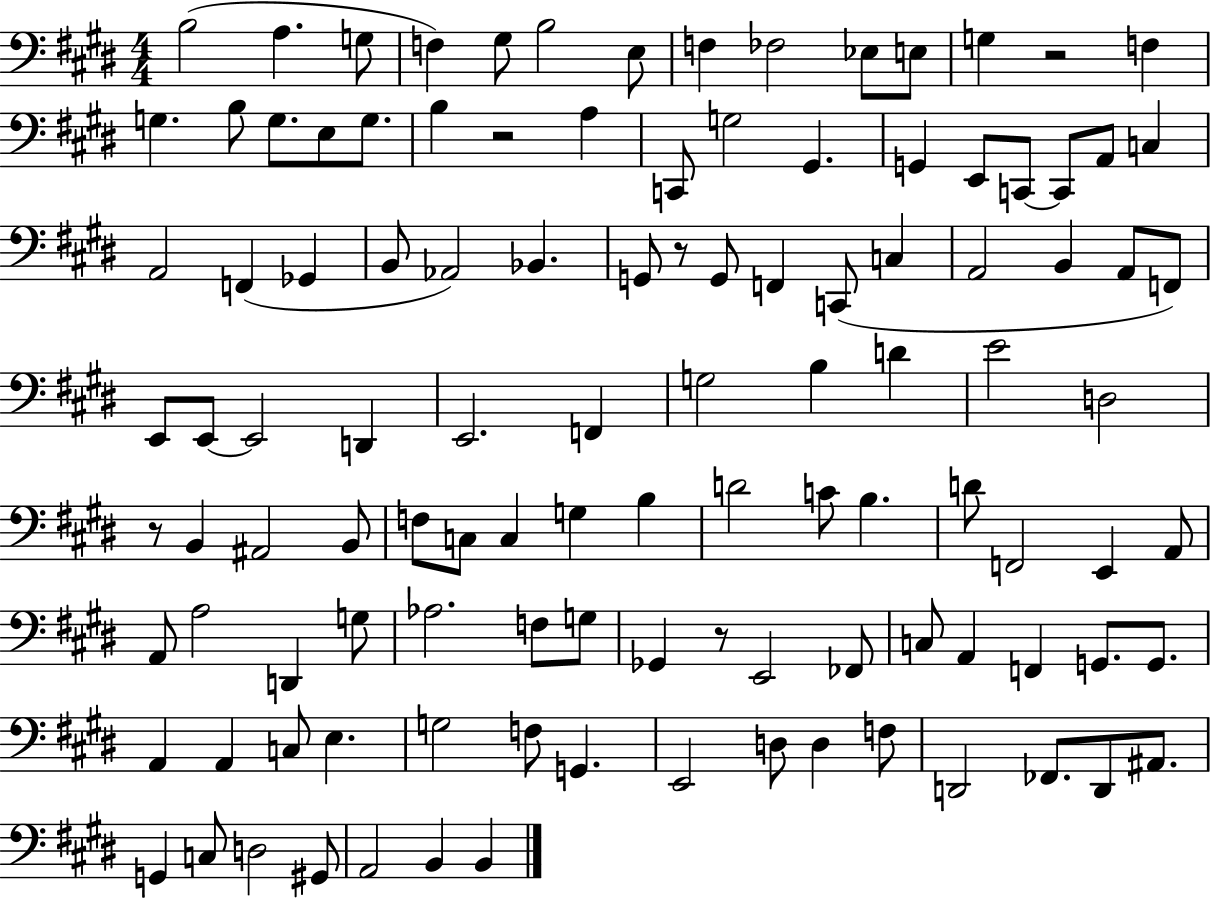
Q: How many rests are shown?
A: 5